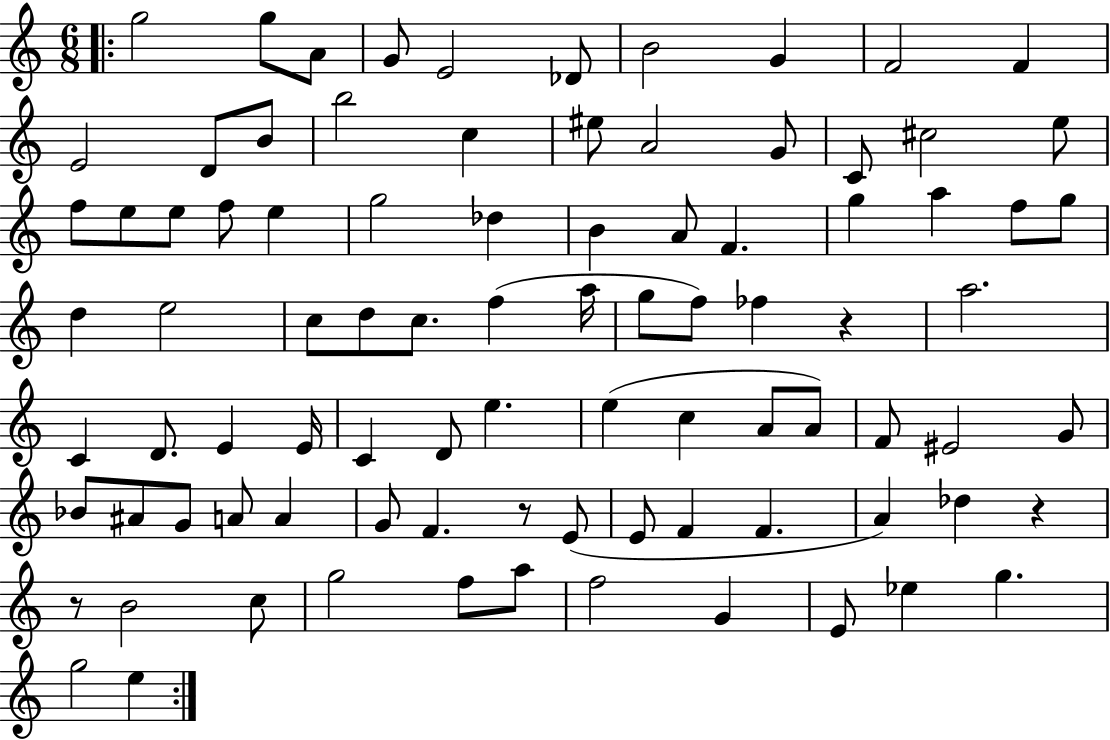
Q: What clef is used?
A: treble